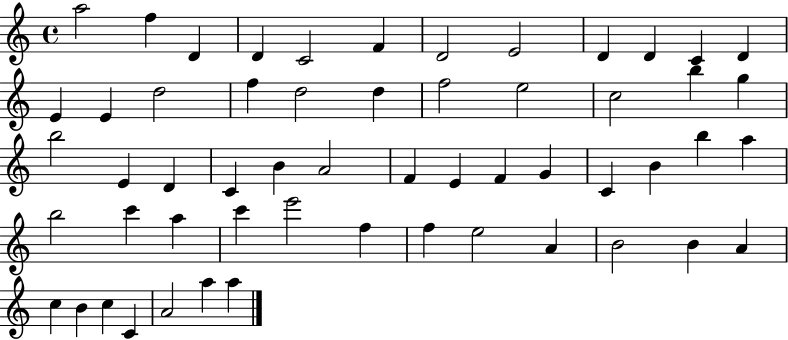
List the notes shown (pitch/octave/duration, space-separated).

A5/h F5/q D4/q D4/q C4/h F4/q D4/h E4/h D4/q D4/q C4/q D4/q E4/q E4/q D5/h F5/q D5/h D5/q F5/h E5/h C5/h B5/q G5/q B5/h E4/q D4/q C4/q B4/q A4/h F4/q E4/q F4/q G4/q C4/q B4/q B5/q A5/q B5/h C6/q A5/q C6/q E6/h F5/q F5/q E5/h A4/q B4/h B4/q A4/q C5/q B4/q C5/q C4/q A4/h A5/q A5/q